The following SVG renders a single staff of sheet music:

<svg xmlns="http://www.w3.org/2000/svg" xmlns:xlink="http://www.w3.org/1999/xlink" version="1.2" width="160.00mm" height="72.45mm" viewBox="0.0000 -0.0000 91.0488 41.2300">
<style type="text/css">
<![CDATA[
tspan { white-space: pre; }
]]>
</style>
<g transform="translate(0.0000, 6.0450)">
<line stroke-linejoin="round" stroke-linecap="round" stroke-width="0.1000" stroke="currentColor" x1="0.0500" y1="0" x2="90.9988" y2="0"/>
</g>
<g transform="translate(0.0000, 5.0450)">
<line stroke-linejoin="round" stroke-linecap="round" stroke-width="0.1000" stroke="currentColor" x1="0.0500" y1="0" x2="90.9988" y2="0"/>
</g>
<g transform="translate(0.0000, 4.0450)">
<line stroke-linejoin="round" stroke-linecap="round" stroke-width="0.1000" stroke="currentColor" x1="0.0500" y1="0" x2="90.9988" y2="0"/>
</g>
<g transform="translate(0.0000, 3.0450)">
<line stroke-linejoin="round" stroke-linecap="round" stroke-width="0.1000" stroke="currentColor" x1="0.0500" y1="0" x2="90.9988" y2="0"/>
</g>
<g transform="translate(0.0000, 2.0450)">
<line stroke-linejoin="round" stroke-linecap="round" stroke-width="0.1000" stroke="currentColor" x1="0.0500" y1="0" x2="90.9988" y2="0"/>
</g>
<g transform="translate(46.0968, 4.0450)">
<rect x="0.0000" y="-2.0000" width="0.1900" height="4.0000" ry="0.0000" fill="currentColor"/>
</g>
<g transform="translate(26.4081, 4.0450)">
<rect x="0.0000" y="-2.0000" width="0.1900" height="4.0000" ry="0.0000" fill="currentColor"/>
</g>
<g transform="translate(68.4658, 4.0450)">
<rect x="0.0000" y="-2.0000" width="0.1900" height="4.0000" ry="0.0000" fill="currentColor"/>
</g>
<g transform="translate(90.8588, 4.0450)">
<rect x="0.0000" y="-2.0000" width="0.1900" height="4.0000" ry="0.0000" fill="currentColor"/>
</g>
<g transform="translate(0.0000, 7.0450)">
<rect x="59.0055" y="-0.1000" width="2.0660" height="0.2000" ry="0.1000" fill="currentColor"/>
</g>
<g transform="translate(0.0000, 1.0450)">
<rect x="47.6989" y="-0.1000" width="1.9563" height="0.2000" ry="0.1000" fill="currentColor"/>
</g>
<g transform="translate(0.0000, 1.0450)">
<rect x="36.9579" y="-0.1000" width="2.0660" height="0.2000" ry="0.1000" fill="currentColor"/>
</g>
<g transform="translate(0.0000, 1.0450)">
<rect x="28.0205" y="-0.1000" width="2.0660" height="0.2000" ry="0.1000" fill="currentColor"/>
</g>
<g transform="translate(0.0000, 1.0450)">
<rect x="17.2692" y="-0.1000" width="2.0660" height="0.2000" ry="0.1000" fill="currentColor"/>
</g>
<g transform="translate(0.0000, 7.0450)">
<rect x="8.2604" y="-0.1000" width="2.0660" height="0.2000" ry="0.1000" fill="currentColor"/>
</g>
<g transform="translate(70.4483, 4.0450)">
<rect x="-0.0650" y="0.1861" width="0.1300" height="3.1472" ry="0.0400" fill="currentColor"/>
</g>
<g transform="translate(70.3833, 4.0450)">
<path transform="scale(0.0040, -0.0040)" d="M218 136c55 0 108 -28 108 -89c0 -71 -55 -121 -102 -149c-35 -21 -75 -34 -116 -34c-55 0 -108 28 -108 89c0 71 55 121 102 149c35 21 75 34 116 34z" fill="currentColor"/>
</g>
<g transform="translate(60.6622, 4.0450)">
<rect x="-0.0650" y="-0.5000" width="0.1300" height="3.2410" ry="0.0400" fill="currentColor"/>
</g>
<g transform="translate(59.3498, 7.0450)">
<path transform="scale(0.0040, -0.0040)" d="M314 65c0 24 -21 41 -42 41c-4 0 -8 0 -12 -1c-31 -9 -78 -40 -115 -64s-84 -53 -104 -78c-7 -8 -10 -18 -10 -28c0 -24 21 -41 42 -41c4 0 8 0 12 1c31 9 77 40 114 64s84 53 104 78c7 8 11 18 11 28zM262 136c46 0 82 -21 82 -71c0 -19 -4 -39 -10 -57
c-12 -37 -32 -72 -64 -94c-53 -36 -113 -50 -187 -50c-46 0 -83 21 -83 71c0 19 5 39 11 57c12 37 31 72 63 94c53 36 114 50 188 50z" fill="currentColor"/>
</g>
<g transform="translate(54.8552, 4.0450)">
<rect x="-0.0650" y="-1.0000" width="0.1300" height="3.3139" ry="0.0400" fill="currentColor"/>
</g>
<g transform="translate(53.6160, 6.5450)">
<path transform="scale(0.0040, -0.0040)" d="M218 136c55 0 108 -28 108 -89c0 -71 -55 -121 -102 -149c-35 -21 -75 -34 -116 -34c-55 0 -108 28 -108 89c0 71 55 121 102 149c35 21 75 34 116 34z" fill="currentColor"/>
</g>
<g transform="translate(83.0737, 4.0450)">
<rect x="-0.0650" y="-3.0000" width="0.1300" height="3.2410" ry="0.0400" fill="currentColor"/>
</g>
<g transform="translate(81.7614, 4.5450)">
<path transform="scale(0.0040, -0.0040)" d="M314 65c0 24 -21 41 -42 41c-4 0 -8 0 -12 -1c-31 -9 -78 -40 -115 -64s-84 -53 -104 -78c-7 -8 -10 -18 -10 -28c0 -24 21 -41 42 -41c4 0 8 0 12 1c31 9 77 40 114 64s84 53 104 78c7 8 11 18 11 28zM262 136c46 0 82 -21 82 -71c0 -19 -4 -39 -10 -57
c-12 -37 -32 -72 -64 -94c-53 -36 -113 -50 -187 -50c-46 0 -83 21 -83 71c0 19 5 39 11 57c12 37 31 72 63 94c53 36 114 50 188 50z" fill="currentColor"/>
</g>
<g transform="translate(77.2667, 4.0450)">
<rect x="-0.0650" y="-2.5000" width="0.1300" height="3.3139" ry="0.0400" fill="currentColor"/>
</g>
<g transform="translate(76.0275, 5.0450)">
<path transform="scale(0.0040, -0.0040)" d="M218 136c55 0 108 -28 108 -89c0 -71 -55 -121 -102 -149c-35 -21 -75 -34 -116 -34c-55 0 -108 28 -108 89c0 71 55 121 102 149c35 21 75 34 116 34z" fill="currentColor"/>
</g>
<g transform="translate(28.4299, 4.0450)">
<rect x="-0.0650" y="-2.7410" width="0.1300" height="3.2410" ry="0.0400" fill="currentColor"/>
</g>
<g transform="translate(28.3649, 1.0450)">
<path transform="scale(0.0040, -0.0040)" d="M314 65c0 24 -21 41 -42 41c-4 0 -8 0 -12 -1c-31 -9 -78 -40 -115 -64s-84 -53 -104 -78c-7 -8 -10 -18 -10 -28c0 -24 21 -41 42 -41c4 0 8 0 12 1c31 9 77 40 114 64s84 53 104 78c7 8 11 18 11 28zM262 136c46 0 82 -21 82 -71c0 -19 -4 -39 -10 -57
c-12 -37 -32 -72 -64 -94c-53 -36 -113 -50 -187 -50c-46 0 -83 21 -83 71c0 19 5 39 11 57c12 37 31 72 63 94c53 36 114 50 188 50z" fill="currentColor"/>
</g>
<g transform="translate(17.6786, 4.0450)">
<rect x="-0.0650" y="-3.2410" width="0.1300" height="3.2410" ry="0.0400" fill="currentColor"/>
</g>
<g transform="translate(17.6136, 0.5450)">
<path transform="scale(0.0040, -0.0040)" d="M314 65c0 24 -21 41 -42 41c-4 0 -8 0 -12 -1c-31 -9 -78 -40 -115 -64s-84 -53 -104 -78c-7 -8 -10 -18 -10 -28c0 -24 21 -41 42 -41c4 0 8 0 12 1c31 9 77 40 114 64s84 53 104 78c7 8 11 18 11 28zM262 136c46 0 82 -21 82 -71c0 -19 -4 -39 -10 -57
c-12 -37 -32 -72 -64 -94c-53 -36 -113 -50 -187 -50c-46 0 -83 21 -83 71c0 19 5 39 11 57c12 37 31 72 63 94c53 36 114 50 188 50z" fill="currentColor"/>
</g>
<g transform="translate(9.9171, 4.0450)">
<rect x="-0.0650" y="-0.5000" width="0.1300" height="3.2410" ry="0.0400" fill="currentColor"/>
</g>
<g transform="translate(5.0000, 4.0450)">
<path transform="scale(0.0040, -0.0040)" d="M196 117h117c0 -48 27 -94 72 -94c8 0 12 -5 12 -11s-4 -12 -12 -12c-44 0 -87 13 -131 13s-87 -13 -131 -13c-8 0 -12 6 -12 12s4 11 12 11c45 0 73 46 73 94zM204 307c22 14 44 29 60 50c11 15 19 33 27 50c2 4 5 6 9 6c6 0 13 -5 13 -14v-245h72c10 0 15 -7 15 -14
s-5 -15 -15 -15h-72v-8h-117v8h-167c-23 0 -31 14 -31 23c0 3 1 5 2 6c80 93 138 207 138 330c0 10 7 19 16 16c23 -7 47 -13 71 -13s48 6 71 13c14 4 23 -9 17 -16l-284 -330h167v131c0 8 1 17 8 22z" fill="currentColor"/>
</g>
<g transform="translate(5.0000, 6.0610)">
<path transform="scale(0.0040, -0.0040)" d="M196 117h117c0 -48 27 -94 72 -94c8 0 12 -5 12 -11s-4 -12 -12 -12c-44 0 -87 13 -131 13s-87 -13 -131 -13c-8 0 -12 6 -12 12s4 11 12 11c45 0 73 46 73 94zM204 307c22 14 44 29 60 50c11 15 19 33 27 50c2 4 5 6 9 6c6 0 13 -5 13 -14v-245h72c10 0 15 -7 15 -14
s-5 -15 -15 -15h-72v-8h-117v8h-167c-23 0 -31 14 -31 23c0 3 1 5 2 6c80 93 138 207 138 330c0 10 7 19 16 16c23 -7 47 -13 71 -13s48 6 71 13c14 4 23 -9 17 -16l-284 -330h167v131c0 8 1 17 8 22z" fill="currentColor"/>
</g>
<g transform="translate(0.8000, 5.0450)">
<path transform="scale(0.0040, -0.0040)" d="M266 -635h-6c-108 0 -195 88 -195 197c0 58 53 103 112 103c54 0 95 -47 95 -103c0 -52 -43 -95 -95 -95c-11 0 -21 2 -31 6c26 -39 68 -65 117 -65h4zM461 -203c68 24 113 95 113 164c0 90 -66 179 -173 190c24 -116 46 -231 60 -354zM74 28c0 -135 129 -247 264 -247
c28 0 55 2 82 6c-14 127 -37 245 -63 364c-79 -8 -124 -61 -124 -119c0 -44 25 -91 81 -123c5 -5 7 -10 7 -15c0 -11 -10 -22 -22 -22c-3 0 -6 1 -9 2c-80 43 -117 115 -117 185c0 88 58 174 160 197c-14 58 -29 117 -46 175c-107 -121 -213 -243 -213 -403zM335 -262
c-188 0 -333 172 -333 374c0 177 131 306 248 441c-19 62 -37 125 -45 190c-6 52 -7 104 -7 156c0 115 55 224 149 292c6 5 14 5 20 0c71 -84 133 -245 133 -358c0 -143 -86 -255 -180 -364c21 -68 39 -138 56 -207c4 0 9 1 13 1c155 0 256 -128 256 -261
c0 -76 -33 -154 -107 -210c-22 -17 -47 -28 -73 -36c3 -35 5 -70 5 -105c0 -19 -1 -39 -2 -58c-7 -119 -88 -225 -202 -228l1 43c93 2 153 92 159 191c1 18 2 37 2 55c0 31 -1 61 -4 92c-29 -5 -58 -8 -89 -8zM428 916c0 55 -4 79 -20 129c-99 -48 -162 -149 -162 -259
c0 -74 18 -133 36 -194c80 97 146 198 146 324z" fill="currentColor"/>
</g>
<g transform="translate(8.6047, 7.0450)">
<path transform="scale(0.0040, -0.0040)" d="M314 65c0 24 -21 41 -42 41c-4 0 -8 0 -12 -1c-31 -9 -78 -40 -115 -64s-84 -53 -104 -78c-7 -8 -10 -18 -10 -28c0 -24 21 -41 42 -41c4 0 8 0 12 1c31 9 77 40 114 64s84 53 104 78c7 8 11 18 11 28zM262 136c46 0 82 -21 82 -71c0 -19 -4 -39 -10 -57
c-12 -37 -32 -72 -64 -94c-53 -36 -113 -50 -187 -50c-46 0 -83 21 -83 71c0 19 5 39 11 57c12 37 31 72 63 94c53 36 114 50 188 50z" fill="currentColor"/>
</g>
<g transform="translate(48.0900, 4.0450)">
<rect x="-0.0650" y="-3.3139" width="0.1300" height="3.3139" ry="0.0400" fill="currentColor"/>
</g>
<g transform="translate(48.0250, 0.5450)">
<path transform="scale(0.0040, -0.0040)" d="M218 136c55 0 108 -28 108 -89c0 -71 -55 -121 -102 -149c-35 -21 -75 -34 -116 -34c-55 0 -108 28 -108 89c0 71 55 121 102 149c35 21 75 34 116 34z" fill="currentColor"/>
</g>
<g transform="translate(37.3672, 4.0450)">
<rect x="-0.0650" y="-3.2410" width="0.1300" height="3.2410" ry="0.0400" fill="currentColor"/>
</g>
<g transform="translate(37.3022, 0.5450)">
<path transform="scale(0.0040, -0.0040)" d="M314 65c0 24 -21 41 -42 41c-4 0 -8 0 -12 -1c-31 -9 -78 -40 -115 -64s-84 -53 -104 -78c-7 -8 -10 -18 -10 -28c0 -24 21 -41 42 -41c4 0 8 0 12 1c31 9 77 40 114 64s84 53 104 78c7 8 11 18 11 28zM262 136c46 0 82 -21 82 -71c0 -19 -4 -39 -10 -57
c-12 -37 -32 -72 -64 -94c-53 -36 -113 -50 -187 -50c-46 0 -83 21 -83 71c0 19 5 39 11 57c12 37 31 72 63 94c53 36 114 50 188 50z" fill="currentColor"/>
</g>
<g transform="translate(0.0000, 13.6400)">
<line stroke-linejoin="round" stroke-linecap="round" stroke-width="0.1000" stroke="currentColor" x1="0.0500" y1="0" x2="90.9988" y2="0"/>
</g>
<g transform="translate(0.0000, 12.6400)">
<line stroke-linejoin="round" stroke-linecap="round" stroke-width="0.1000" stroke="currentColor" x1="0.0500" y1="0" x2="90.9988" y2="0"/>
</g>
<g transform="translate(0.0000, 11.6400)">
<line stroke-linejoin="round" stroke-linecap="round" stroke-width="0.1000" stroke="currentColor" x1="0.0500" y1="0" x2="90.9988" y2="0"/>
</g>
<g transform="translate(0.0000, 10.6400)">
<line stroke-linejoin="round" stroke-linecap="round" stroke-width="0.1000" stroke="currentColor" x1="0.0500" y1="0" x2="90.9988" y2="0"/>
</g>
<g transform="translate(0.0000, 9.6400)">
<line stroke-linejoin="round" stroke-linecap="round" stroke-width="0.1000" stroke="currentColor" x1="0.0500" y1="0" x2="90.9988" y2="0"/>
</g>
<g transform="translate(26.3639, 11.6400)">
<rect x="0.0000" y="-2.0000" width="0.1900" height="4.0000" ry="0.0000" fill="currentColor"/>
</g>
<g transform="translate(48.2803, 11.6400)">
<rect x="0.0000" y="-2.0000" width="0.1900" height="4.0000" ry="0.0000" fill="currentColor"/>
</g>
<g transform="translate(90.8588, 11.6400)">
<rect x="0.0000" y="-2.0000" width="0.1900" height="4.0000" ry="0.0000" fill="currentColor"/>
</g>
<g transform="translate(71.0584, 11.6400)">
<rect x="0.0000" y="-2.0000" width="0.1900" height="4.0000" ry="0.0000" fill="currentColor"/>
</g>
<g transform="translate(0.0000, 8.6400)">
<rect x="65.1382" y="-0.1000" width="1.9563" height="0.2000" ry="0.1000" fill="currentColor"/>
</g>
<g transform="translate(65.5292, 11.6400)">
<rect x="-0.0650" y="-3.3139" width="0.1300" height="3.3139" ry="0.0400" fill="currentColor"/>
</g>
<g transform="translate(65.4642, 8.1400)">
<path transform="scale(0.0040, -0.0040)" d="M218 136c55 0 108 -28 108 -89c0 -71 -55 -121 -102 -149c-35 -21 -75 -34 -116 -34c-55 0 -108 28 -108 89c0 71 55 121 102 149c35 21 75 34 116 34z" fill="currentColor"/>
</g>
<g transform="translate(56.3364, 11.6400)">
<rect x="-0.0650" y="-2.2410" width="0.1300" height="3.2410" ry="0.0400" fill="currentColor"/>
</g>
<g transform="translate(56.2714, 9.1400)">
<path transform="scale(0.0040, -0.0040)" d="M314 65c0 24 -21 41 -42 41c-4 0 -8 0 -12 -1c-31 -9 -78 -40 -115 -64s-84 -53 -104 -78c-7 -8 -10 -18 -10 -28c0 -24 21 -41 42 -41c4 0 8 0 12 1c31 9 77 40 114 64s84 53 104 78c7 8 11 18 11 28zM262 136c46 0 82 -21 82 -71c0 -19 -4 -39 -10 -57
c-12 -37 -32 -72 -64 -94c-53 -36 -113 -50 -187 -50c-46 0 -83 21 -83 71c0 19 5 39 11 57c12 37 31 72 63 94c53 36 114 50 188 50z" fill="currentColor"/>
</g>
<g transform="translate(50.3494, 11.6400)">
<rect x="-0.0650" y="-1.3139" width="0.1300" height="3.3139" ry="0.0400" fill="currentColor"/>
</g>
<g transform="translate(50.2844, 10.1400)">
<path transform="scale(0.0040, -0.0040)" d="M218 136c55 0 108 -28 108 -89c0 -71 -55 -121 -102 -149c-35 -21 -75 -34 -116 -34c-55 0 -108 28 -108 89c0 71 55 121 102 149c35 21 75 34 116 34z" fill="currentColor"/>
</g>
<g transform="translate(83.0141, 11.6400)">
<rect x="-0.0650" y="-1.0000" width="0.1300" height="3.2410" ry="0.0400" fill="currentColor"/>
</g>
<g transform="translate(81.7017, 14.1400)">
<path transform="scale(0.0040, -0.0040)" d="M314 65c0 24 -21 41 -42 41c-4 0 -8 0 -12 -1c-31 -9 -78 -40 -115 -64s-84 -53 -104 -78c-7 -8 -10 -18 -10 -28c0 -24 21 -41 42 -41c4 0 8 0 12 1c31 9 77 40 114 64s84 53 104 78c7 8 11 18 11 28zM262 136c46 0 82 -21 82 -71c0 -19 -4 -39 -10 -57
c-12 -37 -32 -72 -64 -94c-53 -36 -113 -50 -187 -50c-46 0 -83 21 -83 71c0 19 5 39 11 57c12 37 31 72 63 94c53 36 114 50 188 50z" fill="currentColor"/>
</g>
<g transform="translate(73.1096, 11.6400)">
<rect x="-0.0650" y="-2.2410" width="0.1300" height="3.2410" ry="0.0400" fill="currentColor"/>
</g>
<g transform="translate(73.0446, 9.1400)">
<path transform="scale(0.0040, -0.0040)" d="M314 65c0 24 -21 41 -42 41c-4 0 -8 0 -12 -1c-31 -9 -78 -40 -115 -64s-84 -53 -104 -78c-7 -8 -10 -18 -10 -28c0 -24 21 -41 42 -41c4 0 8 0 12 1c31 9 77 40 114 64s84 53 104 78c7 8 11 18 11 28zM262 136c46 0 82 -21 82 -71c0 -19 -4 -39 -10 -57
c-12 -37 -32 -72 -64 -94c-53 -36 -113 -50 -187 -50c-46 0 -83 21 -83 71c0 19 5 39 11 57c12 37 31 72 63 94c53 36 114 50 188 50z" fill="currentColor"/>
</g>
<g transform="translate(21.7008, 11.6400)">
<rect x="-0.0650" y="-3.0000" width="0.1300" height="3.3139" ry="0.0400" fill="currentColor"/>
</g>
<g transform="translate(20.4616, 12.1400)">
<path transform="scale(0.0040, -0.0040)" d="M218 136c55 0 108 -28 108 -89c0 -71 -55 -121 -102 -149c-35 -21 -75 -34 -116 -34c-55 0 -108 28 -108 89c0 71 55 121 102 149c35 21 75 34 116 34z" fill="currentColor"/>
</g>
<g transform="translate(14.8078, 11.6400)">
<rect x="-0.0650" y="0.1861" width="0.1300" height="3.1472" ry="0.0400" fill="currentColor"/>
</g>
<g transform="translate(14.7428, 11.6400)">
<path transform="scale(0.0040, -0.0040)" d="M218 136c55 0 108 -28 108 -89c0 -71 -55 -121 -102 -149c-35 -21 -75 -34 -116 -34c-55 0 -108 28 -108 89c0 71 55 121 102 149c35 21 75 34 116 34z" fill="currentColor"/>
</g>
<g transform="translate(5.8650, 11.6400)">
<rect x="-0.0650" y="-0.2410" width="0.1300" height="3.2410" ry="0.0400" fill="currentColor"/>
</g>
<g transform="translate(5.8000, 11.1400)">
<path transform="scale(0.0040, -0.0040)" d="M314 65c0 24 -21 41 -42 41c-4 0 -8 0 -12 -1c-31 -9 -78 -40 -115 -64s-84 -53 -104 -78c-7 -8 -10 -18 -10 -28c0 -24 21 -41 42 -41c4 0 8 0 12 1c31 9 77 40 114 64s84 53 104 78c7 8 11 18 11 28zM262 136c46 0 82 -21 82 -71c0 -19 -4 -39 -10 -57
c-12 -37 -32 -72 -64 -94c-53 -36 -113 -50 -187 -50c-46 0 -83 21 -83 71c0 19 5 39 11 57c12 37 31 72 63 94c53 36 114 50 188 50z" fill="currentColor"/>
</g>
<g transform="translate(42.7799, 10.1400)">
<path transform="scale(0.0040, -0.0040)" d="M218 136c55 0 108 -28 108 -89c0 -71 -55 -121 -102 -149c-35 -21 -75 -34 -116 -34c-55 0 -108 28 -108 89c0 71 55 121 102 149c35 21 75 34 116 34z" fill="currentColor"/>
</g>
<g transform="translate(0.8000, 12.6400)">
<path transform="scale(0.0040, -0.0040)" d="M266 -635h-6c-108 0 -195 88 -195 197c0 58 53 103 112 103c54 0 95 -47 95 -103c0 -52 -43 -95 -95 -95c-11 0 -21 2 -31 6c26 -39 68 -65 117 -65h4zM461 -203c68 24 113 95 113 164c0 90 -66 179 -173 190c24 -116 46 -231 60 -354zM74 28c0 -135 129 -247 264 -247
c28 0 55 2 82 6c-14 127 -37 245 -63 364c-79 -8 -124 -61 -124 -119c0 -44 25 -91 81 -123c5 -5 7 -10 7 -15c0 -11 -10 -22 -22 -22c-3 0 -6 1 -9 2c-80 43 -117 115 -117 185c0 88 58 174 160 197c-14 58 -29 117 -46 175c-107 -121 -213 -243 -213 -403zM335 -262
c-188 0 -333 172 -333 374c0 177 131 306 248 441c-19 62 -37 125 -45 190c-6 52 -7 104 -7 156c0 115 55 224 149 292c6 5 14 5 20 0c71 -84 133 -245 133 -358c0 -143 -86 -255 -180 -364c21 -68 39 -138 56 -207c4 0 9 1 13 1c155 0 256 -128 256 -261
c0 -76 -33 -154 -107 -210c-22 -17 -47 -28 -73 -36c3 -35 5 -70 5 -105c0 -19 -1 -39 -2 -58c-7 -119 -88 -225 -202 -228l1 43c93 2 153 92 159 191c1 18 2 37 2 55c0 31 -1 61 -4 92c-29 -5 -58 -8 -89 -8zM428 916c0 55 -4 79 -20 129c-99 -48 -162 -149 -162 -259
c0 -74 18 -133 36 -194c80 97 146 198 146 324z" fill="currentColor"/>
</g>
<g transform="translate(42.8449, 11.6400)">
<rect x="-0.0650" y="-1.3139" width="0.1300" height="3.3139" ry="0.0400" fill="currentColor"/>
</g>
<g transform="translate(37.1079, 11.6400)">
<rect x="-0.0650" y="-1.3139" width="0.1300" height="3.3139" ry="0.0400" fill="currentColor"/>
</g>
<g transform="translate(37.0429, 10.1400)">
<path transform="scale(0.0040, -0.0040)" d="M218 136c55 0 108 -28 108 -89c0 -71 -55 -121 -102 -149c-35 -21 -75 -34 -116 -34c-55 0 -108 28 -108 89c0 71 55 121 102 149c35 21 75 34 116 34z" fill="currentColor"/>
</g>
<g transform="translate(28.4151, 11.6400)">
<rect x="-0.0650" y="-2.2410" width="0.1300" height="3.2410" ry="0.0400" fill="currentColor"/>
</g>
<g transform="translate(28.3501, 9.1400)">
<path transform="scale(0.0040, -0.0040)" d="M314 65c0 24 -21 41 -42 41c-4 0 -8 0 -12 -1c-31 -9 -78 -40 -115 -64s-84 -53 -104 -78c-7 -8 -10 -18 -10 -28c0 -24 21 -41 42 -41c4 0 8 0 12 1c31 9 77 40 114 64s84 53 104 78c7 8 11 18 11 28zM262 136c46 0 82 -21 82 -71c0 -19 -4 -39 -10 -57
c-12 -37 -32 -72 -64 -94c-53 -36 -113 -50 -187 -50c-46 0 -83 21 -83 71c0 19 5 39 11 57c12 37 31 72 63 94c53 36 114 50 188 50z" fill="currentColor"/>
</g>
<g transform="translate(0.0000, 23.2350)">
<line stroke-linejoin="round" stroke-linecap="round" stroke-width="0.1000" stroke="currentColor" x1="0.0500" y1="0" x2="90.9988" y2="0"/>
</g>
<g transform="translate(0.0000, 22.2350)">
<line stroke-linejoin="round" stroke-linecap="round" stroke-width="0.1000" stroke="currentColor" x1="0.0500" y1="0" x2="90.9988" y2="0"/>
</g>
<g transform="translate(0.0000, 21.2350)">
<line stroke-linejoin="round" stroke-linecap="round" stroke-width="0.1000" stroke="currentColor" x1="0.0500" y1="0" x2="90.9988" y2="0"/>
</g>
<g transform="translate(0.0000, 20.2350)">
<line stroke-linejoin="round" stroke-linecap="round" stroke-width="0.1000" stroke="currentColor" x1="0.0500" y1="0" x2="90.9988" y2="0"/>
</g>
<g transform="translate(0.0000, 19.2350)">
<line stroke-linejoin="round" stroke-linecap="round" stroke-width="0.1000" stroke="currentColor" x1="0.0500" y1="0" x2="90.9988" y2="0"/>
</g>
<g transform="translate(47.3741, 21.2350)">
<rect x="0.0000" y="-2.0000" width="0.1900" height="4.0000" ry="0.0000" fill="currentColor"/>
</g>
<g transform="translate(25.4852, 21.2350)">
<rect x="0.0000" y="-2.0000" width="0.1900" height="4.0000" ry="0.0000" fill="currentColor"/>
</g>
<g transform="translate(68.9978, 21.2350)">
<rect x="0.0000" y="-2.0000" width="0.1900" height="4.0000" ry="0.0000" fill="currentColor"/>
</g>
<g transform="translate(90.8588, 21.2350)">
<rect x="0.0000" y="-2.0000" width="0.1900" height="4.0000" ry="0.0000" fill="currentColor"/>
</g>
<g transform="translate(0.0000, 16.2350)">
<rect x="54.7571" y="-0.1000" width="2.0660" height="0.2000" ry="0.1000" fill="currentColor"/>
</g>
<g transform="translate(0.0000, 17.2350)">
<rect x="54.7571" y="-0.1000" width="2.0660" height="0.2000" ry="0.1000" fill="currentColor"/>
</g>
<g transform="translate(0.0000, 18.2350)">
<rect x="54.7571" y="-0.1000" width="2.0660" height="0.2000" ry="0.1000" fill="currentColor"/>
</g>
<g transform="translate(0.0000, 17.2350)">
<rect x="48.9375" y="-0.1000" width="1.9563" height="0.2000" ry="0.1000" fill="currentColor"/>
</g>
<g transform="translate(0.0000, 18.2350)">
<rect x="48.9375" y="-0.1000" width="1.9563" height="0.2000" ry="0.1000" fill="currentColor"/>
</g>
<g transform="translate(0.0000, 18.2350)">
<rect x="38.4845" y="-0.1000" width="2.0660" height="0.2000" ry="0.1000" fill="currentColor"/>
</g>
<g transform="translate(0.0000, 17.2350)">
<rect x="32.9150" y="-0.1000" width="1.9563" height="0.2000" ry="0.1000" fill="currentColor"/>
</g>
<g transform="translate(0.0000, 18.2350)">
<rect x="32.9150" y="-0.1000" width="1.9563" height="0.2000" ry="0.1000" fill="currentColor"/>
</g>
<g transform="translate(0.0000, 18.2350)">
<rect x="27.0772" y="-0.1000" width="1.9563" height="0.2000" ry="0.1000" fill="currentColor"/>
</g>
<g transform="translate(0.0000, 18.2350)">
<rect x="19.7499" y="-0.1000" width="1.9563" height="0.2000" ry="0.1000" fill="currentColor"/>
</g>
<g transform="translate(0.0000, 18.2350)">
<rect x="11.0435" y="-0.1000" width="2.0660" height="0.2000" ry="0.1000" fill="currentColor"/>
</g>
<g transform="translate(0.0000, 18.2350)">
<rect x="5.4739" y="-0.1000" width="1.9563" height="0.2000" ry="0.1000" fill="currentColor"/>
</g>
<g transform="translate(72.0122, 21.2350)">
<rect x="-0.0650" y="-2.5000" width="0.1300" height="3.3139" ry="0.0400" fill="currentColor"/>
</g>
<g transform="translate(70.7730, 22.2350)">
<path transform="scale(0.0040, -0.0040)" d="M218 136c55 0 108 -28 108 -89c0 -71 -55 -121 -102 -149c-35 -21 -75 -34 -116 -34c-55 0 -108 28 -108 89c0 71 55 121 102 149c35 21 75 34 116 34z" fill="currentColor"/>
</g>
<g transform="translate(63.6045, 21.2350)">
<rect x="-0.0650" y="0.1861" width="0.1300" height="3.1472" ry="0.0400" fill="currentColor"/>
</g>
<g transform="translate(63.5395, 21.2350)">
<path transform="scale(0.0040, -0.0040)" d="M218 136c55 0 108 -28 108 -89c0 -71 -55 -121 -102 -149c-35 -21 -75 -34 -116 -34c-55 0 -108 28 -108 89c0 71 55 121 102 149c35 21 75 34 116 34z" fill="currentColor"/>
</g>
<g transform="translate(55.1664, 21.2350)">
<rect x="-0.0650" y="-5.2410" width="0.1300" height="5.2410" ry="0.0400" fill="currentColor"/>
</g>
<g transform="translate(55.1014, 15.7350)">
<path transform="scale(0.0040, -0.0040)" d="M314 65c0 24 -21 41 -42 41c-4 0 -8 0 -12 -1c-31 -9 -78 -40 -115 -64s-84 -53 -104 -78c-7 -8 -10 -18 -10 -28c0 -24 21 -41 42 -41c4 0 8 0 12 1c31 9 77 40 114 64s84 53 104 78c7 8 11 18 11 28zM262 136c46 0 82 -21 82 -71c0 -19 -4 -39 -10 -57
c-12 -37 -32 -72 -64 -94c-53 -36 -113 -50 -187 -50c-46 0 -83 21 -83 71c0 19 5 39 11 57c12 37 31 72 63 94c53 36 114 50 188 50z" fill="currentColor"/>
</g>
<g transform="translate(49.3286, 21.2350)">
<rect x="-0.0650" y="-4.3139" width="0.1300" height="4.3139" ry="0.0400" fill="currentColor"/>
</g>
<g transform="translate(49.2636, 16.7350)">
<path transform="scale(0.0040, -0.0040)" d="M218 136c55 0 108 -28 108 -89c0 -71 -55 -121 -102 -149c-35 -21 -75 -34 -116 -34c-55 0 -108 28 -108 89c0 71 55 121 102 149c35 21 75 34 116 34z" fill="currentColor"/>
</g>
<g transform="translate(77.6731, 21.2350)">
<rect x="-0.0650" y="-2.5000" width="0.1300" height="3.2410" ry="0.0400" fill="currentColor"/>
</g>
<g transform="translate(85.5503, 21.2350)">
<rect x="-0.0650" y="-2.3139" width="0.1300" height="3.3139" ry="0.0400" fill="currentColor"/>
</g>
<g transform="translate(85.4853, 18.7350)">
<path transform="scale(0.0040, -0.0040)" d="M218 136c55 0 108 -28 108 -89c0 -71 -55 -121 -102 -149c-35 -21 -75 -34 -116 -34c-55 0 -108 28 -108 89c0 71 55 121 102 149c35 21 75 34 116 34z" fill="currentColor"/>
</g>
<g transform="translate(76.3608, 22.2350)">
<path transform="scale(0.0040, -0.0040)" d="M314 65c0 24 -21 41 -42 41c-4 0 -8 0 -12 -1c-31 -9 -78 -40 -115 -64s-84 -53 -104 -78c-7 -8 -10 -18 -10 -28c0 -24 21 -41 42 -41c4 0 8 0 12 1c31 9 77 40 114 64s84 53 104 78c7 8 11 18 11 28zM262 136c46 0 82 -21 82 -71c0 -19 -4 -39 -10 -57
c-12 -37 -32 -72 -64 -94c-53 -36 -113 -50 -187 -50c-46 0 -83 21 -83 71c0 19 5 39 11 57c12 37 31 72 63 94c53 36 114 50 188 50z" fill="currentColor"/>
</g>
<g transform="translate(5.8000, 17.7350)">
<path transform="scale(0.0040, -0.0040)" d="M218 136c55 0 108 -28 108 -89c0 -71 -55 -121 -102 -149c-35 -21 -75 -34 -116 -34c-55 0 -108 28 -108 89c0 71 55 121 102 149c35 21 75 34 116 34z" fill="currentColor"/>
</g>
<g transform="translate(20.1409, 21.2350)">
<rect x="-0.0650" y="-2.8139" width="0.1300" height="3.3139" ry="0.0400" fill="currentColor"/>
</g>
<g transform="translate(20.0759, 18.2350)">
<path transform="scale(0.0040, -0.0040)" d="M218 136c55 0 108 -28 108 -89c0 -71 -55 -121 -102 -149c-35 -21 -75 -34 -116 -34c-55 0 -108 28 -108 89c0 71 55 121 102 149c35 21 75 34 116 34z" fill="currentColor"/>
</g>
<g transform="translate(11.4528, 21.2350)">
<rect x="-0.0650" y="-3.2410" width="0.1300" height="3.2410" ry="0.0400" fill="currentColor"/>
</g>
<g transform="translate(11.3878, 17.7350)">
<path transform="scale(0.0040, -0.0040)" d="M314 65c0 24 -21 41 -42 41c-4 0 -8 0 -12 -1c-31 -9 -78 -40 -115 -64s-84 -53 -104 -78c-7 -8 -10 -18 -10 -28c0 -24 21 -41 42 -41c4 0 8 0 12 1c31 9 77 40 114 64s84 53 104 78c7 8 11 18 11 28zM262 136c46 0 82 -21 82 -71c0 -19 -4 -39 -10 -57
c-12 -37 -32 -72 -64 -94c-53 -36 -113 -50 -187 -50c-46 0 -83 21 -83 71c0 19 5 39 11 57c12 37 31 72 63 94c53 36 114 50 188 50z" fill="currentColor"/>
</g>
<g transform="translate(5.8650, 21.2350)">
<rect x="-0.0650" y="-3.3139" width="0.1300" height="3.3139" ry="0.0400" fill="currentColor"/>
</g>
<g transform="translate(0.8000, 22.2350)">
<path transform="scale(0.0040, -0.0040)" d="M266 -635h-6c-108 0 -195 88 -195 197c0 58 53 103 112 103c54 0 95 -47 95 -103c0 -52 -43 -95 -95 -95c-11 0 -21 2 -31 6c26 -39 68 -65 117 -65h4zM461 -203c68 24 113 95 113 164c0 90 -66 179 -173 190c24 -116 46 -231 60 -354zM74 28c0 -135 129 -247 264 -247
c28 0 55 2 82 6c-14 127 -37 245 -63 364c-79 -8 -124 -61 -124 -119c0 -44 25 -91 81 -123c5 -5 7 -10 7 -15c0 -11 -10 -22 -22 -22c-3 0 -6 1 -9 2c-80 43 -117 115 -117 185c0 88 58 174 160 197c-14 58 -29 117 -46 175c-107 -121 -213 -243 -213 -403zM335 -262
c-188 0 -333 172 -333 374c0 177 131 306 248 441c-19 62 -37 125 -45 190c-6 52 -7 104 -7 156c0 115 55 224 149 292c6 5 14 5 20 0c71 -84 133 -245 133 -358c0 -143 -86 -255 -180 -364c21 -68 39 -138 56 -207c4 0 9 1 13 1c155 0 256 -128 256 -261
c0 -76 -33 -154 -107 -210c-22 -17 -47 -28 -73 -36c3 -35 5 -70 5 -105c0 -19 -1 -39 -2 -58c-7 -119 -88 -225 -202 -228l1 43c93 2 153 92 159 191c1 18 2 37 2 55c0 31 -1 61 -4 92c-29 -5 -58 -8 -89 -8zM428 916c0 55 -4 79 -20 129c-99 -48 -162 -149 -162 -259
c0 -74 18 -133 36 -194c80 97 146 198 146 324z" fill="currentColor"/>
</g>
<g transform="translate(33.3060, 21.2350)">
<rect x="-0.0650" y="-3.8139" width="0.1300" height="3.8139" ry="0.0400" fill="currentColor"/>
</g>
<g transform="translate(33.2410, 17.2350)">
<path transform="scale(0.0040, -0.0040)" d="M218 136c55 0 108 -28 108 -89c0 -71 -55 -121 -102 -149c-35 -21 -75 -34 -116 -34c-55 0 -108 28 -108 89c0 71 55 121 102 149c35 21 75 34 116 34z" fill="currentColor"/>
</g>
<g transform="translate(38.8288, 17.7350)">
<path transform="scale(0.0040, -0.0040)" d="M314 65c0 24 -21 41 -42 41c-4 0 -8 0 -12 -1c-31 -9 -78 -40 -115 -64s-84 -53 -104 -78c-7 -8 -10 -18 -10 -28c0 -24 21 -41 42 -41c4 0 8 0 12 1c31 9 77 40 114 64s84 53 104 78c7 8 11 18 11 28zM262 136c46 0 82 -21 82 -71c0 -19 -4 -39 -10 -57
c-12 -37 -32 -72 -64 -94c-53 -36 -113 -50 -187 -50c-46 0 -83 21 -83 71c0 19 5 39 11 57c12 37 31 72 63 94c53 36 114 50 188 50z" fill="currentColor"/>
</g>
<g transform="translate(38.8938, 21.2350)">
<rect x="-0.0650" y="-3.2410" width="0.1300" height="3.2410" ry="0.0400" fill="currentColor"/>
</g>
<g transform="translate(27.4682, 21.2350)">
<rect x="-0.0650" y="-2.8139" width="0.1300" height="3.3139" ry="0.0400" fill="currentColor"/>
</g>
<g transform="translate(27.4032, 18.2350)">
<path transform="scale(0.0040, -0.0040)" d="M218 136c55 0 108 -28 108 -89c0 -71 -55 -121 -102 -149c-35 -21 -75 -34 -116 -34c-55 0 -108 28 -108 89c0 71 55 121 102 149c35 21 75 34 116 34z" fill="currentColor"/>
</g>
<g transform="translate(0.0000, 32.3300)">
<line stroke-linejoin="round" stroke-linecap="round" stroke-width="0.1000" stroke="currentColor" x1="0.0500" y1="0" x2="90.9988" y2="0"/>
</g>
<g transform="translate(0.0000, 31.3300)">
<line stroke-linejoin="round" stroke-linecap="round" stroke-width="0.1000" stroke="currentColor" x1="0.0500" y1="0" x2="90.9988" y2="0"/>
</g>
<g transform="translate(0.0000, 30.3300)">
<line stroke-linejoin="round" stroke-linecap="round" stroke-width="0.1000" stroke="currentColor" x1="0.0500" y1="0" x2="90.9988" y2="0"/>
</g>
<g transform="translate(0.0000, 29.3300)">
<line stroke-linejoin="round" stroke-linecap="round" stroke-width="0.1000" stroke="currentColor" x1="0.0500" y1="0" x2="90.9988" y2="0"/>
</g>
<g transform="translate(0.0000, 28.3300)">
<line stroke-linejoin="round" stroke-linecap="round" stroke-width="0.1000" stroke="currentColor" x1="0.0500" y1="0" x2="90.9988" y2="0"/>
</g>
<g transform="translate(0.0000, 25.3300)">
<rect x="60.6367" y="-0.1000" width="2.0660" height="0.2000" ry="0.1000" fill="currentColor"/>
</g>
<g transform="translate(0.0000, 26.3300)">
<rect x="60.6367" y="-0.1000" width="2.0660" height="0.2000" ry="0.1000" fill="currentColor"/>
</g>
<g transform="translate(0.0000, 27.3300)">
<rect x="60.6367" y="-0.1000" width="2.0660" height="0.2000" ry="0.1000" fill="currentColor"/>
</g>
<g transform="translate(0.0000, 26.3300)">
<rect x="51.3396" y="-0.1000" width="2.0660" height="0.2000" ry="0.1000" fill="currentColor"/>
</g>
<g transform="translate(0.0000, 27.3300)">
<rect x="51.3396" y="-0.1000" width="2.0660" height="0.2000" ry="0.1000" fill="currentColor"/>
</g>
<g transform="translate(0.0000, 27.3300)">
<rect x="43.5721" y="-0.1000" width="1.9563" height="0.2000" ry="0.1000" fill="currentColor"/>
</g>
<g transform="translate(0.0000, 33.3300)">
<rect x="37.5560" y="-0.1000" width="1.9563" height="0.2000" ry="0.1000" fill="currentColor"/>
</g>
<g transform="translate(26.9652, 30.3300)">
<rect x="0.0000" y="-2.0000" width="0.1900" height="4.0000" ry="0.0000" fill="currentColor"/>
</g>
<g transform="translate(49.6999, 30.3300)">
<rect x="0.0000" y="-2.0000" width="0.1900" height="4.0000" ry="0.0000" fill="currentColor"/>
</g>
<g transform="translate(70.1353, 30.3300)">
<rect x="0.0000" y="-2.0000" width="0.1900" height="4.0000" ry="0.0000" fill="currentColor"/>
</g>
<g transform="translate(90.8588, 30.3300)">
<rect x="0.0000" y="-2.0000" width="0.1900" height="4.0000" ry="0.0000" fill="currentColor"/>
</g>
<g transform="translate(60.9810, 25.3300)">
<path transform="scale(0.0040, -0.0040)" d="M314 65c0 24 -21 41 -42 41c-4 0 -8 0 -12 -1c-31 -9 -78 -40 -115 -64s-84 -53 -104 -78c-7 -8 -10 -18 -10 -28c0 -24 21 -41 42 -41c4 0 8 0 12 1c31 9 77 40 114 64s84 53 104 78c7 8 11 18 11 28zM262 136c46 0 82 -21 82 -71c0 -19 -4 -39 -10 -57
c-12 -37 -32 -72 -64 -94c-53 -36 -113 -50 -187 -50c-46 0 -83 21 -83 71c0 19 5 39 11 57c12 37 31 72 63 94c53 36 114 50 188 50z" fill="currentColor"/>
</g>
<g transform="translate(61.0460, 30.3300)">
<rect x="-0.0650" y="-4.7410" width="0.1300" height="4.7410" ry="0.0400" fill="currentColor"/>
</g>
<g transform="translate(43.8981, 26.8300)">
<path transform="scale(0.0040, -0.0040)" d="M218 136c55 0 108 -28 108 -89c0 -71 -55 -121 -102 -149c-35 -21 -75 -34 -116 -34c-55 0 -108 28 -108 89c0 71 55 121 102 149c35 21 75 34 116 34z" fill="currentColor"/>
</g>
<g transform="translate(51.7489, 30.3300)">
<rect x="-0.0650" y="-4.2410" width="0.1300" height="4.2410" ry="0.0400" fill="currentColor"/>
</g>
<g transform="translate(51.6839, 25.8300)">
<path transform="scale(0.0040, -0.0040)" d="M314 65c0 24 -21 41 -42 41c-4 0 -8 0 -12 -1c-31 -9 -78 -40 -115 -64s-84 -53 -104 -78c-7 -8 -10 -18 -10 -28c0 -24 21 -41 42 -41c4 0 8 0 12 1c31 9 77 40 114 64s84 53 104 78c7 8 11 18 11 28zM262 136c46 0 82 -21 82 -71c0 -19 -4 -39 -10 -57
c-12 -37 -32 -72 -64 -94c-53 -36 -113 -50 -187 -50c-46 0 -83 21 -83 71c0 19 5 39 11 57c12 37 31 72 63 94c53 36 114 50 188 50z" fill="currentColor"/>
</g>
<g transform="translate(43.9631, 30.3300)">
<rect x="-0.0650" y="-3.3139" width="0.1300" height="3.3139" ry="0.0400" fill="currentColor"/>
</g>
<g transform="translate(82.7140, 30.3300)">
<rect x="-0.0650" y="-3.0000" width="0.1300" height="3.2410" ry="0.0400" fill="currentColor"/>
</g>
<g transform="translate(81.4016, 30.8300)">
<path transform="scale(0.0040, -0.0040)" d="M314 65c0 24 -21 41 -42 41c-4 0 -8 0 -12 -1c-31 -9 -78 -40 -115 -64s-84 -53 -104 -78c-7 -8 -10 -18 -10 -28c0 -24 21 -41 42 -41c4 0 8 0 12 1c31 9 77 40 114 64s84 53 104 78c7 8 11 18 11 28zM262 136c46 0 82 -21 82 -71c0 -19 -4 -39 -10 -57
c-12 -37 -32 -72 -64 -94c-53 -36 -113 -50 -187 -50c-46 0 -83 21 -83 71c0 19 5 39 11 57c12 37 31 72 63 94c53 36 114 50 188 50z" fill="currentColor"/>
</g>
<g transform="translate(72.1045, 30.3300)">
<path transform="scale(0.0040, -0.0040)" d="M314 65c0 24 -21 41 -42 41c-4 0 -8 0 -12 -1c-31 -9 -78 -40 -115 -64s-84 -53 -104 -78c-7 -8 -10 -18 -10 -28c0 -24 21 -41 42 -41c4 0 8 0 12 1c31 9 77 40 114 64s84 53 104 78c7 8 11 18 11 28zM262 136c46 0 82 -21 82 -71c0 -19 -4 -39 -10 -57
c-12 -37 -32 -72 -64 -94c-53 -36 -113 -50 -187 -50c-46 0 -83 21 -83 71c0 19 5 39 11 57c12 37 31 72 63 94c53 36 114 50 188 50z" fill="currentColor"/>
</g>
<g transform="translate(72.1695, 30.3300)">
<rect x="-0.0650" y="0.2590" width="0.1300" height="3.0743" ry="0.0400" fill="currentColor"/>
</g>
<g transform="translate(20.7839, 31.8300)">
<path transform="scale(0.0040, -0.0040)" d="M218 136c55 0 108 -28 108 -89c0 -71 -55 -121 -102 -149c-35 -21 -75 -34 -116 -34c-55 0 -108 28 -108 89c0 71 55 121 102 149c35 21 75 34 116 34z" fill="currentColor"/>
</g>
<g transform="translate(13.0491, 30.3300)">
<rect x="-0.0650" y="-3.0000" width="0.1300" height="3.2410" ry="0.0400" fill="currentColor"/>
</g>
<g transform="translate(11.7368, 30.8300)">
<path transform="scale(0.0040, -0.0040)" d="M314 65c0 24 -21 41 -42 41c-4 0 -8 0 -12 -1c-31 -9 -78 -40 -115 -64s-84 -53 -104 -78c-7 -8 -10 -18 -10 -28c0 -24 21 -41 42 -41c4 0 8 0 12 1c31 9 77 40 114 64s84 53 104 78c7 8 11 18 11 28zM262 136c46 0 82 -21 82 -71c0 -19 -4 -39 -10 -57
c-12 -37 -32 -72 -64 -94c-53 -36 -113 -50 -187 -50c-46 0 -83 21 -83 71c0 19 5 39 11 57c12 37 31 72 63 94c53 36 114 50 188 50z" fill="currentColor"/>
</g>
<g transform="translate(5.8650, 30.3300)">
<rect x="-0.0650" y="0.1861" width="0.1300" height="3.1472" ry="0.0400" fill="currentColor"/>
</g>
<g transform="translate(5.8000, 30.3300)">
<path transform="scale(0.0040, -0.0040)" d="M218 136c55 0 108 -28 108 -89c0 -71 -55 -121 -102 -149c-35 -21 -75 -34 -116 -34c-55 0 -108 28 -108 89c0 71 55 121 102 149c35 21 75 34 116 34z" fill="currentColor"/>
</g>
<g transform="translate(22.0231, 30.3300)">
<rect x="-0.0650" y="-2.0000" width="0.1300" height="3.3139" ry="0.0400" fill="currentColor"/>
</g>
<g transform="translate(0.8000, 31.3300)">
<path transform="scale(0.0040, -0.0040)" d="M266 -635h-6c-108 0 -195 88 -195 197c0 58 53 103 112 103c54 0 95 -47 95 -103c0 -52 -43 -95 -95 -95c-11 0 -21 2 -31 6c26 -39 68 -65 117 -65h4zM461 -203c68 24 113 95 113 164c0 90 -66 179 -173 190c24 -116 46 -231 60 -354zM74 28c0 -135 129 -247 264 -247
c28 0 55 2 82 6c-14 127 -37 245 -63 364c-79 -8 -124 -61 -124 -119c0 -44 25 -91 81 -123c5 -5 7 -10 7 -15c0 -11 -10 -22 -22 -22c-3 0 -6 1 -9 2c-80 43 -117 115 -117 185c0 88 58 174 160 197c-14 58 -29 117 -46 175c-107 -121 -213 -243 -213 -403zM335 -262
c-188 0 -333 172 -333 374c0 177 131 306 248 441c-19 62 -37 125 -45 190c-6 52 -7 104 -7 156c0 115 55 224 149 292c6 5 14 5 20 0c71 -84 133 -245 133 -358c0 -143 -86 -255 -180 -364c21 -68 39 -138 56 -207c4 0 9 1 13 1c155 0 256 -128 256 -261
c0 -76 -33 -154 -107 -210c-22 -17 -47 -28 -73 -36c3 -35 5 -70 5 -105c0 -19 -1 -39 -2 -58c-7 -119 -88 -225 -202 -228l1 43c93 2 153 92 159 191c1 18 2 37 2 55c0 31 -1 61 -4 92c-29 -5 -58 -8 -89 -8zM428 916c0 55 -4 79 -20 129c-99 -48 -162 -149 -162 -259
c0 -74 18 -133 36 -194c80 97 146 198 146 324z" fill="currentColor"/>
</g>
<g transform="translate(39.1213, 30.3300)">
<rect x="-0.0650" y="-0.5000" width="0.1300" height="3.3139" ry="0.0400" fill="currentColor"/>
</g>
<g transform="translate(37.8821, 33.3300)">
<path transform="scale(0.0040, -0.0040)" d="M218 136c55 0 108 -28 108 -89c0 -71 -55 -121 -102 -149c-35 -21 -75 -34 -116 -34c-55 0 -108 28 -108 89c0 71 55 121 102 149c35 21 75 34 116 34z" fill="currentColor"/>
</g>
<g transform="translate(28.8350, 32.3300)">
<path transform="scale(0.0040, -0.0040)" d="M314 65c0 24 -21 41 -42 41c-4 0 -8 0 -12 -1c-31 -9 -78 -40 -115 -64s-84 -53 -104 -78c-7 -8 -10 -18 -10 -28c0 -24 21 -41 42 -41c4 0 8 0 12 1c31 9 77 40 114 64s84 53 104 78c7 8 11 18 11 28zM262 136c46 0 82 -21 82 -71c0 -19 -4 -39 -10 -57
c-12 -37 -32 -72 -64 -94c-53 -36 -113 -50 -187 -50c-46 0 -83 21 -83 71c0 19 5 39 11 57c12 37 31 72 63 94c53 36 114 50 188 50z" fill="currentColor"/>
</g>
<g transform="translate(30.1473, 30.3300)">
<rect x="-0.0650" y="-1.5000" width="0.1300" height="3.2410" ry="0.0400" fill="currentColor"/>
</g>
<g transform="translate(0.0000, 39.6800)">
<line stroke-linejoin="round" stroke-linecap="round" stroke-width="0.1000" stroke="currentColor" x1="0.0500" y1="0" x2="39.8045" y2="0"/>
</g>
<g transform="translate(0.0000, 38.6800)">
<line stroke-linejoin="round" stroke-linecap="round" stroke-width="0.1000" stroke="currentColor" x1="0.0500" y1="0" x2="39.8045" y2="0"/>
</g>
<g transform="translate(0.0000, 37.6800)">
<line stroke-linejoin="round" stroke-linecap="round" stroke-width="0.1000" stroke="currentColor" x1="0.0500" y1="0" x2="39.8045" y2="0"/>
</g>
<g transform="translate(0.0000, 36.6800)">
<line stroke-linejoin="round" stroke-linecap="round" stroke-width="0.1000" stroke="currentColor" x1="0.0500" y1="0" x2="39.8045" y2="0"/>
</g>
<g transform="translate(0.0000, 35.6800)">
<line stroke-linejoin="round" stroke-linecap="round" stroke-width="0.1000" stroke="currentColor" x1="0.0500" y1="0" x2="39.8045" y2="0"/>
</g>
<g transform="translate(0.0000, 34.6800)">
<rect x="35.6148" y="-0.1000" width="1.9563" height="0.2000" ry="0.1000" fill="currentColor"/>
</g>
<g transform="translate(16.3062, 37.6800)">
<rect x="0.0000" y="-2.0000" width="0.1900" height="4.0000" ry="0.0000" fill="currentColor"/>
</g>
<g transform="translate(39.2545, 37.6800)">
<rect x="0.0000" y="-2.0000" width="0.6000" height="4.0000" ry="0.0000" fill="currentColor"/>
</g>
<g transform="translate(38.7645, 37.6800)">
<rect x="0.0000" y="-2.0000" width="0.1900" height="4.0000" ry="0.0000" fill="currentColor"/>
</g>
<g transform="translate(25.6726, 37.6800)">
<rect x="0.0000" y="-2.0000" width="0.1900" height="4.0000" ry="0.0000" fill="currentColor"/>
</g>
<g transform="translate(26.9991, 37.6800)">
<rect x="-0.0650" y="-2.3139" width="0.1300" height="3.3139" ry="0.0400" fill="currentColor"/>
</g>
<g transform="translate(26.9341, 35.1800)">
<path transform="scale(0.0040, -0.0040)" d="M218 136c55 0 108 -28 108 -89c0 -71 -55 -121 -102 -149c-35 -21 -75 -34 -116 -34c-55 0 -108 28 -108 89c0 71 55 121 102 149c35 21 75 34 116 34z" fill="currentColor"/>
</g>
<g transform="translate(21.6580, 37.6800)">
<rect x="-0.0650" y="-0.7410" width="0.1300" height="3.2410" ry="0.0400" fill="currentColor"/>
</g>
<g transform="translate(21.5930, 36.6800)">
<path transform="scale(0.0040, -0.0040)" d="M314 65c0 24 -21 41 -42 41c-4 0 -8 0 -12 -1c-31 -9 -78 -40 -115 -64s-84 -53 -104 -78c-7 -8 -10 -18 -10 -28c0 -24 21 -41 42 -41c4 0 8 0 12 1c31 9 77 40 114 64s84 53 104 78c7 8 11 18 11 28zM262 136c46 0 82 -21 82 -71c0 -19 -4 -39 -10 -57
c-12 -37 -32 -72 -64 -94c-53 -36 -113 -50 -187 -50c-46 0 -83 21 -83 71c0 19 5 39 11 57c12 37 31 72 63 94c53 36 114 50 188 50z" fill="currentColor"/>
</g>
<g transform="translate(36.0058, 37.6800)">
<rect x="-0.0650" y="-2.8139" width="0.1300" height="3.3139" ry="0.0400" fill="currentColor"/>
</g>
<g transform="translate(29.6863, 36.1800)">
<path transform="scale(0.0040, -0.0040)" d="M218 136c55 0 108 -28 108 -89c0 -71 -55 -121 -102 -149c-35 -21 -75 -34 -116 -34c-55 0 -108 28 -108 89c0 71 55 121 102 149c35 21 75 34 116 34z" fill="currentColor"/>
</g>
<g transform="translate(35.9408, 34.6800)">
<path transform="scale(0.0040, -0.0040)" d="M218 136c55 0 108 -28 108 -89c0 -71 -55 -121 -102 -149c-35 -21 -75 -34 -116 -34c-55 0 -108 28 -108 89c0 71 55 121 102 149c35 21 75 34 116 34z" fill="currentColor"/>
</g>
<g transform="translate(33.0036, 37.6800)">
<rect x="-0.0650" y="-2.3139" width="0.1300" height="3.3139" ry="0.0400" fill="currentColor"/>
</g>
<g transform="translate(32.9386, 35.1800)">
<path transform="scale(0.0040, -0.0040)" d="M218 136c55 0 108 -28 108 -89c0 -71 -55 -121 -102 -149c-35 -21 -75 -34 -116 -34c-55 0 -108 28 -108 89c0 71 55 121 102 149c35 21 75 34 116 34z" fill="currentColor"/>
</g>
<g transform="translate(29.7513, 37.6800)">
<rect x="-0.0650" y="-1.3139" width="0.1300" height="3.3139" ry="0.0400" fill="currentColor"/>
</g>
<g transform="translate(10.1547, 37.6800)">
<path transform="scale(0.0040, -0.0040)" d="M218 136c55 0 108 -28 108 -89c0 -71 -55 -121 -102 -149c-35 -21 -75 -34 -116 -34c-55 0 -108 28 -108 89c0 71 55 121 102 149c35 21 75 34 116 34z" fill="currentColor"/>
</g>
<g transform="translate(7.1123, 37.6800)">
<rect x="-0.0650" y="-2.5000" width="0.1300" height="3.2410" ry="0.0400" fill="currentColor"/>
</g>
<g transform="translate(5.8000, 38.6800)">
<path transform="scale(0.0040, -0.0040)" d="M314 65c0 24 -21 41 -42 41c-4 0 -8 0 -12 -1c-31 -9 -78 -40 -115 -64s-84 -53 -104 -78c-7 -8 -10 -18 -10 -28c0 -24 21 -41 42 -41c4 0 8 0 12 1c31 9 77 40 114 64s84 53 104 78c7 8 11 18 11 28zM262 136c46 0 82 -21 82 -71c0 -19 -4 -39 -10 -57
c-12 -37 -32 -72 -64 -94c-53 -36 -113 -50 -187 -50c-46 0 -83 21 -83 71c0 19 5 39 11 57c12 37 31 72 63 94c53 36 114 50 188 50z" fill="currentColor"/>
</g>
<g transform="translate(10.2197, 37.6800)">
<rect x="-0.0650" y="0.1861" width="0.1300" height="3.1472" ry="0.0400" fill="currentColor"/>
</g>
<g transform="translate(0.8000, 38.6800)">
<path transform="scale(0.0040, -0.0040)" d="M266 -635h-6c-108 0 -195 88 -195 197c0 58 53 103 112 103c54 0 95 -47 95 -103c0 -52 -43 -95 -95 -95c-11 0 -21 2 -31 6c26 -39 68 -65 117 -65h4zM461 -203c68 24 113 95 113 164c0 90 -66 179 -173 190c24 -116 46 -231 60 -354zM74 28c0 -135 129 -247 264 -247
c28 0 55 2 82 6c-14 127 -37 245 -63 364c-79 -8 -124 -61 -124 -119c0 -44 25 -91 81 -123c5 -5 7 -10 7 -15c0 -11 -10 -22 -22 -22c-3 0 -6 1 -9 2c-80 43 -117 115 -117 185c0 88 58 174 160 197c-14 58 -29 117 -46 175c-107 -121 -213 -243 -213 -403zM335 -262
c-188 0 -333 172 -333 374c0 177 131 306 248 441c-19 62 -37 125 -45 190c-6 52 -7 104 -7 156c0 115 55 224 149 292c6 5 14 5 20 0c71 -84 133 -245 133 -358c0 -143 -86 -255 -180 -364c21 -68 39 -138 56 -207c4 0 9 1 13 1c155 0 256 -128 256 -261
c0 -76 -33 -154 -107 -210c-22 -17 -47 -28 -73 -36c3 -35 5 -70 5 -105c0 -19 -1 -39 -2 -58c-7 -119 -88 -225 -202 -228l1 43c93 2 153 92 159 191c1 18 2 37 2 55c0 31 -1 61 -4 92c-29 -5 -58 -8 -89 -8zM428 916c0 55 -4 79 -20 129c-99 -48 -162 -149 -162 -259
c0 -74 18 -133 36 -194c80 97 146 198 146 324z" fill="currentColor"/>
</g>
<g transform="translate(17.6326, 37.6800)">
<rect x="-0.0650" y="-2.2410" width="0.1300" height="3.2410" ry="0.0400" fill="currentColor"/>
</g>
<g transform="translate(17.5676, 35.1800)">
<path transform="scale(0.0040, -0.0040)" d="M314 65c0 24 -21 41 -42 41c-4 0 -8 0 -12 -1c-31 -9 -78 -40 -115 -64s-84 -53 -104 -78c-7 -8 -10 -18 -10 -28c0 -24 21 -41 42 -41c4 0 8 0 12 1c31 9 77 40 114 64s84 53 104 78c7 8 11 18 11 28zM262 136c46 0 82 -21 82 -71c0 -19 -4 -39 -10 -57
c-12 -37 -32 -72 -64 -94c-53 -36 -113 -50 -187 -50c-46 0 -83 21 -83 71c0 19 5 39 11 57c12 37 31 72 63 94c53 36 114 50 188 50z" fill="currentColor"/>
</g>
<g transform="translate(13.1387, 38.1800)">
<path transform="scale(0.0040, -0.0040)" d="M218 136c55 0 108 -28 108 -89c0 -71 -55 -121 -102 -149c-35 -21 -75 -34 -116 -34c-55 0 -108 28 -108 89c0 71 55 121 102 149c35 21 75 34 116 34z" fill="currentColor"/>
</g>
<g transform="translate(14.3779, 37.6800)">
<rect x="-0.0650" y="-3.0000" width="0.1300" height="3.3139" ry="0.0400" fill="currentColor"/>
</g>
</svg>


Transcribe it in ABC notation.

X:1
T:
M:4/4
L:1/8
K:C
C4 b4 | a4 b4 | b2 D2 C4 | B2 G2 A4 |
c4 B2 A2 | g4 e2 e2 | e2 g4 b2 | g4 D4 |
b2 b4 a2 | a2 c'2 b4 | d'2 f'4 B2 | G2 G4 g2 |
B2 A4 F2 | E4 C2 b2 | d'4 e'4 | B4 A4 |
G4 B2 A2 | g4 d4 | g2 e2 g2 a2 |]